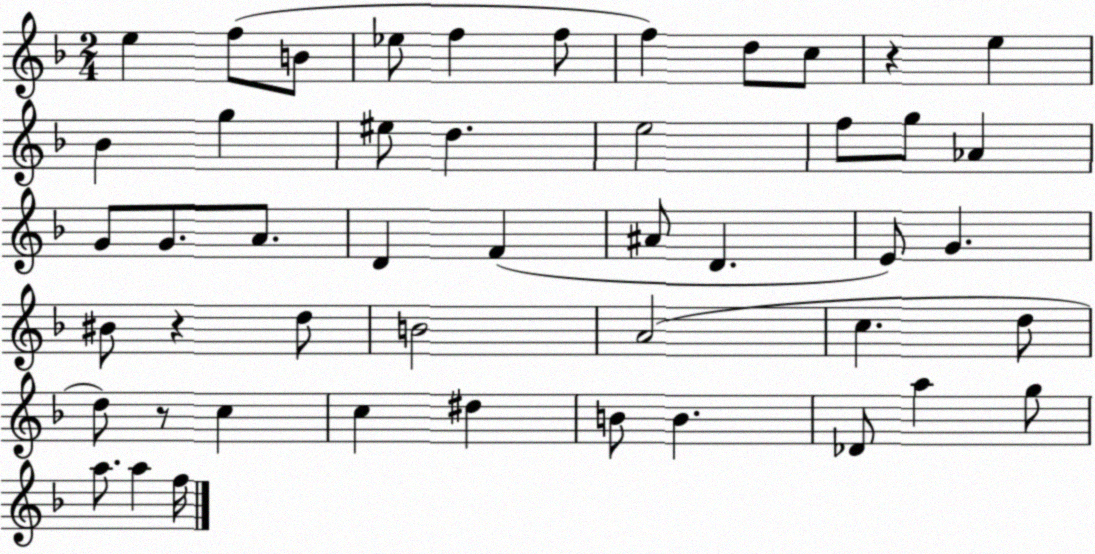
X:1
T:
M:2/4
L:1/8
K:F
e2 (f =B | _e f2 f | f2) d c | z2 e2 |
B2 g2 | ^e d3 | e4 | f g _A2 |
G G3/2 A3/2 | D2 (F2 | ^A D3 | E) G3 |
^B z2 d | =B4 | (A4 | c3 d |
d) z c2 | c2 ^d2 | =B =B3 | _D a2 g |
a3/2 a2 f/2 |]